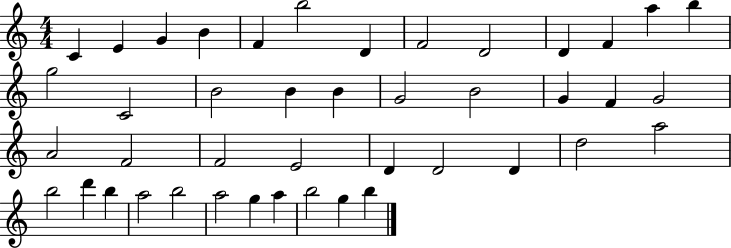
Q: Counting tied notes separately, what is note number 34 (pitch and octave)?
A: D6